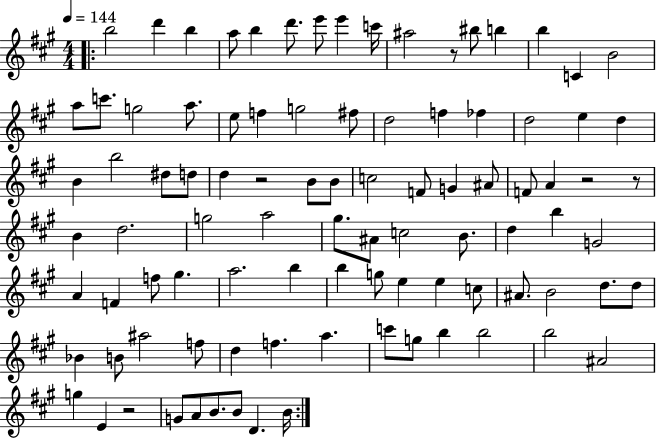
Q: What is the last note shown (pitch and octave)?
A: B4